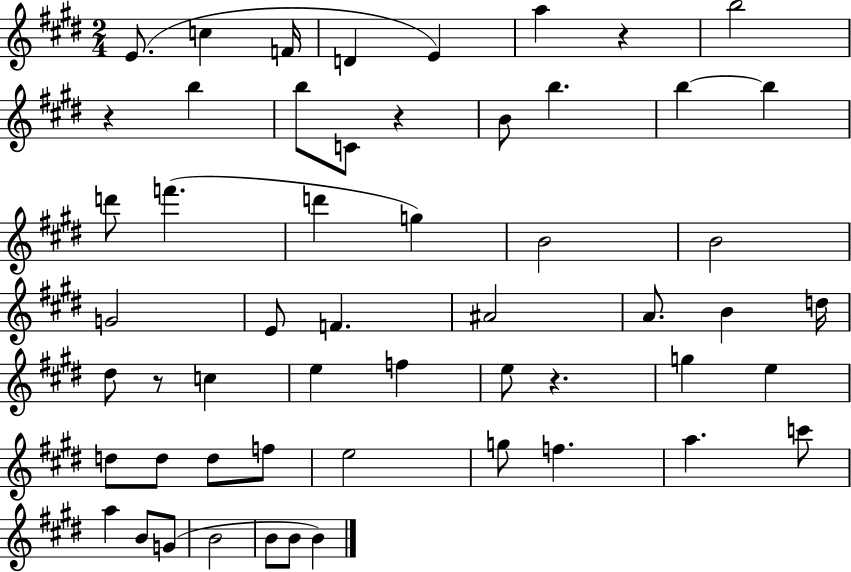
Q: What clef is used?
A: treble